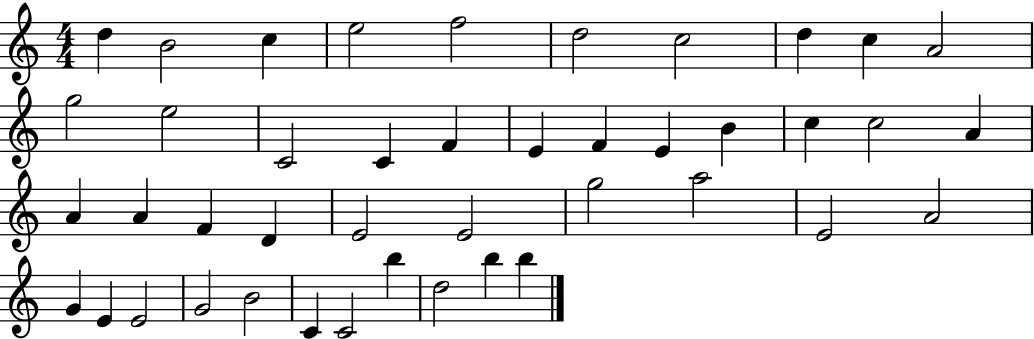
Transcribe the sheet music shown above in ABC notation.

X:1
T:
M:4/4
L:1/8
K:C
d2 B4 c2 | e4 f4 | d4 c4 | d2 c2 A4 |
g4 e4 | C4 C2 F2 | E2 F2 E2 B2 | c2 c4 A2 |
A2 A2 F2 D2 | E4 E4 | g4 a4 | E4 A4 |
G2 E2 E4 | G4 B4 | C2 C4 b2 | d4 b2 b2 |]